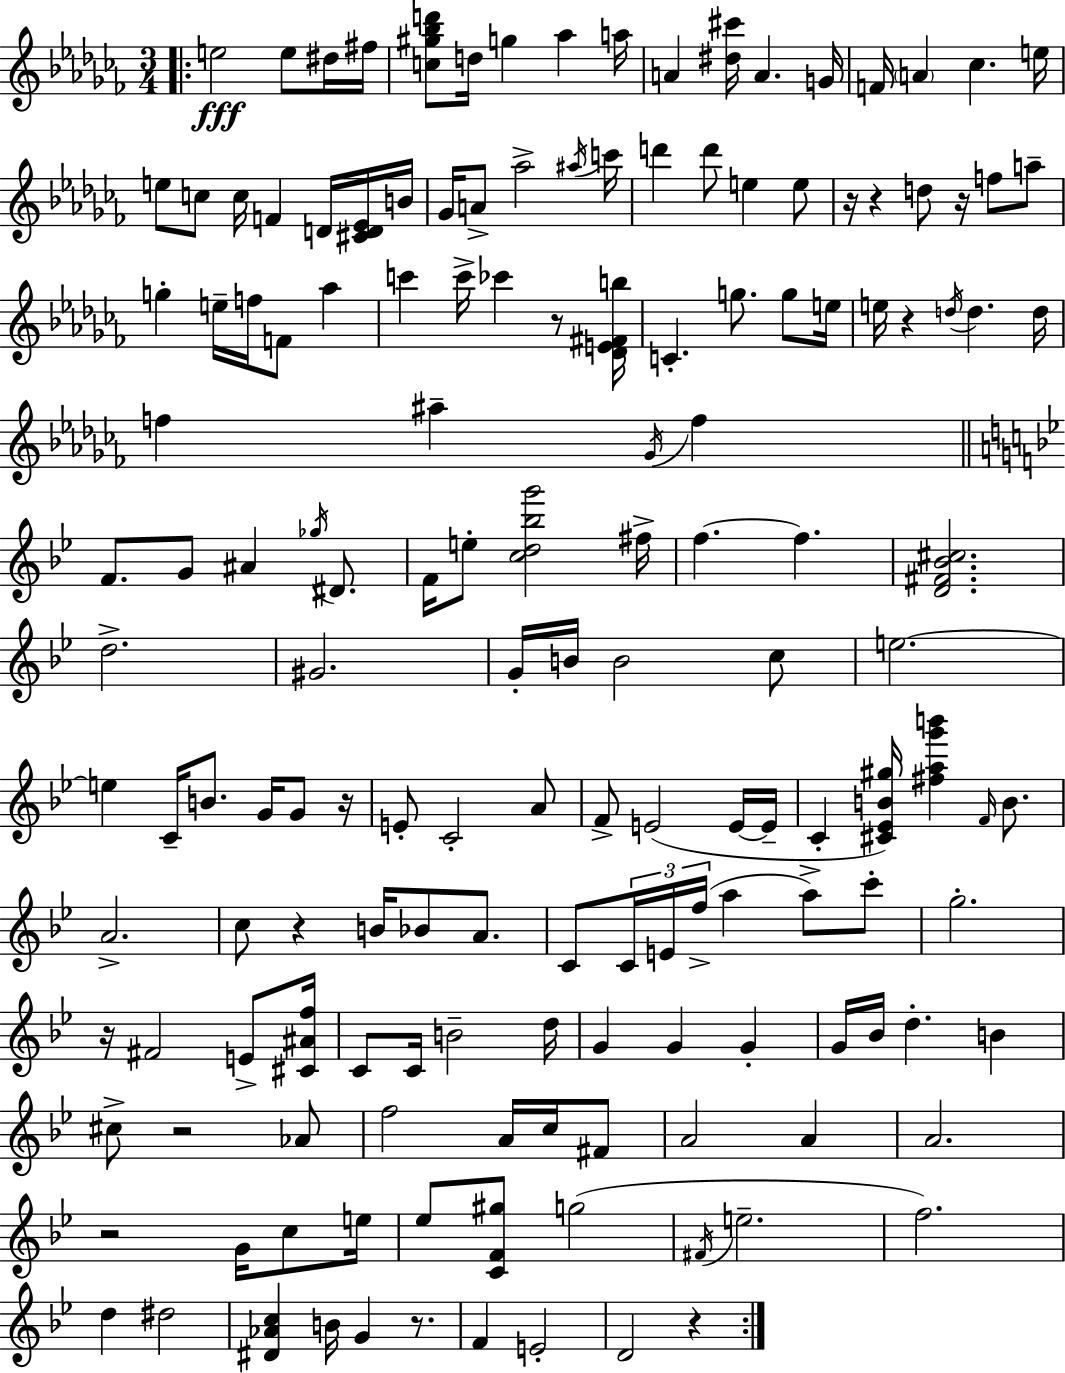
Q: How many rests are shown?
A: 12